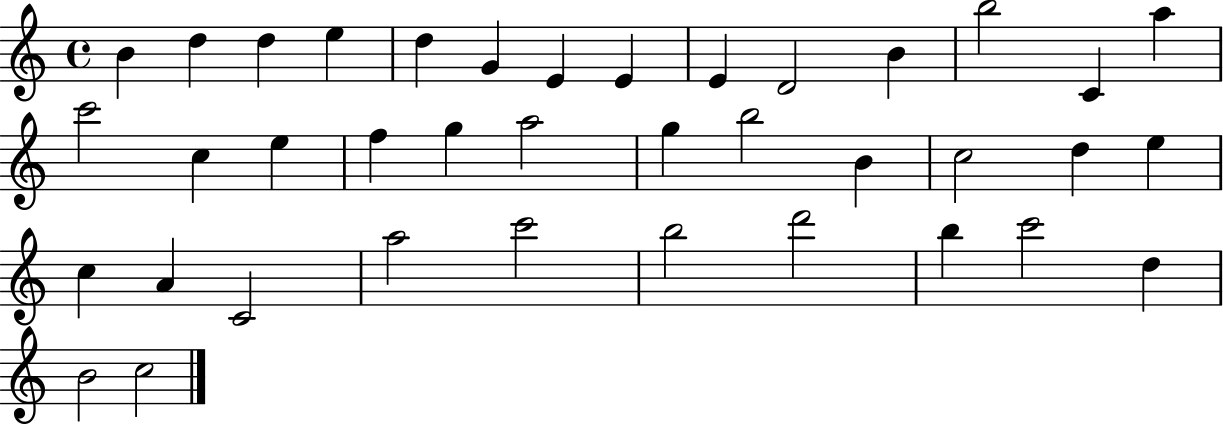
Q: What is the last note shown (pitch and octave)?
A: C5